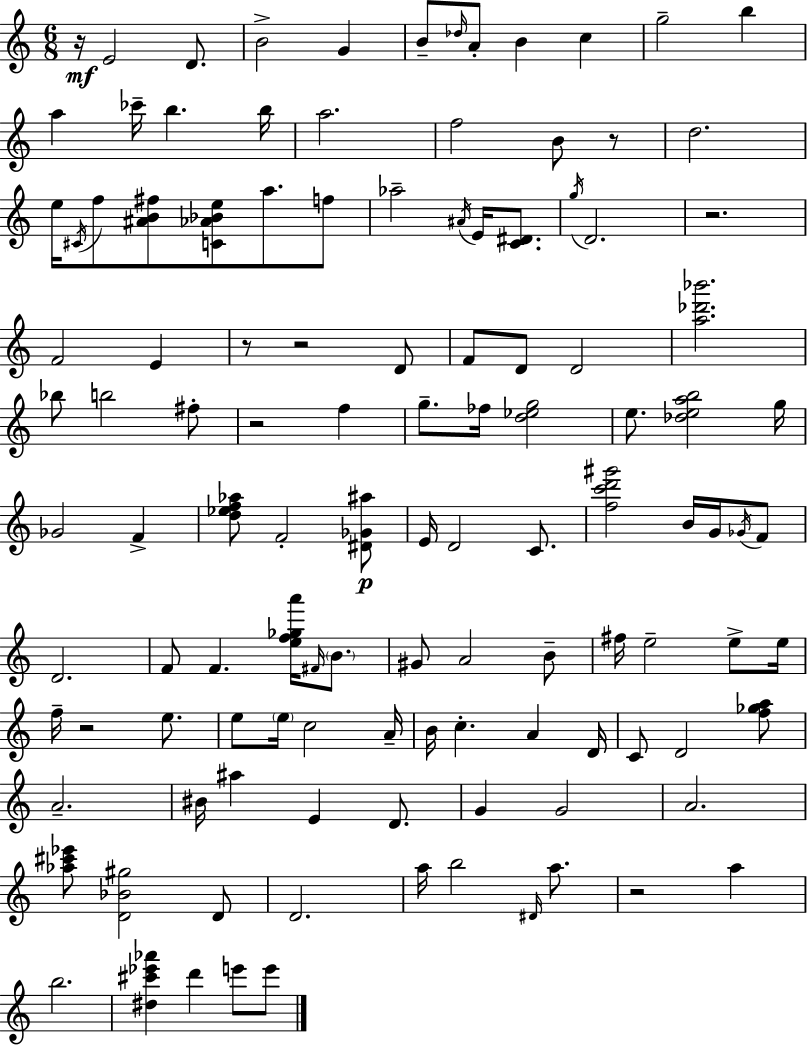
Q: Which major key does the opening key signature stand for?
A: C major